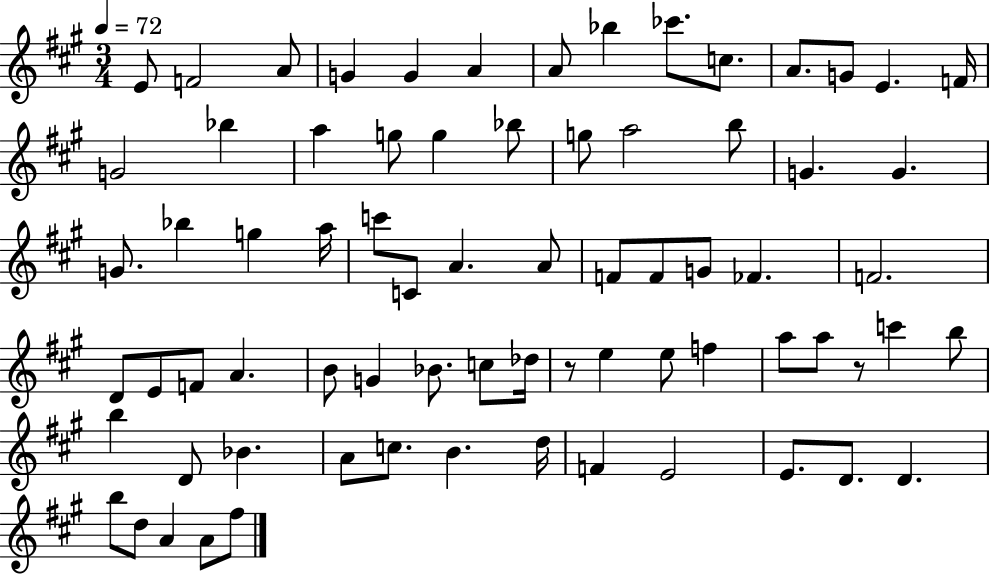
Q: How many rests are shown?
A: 2